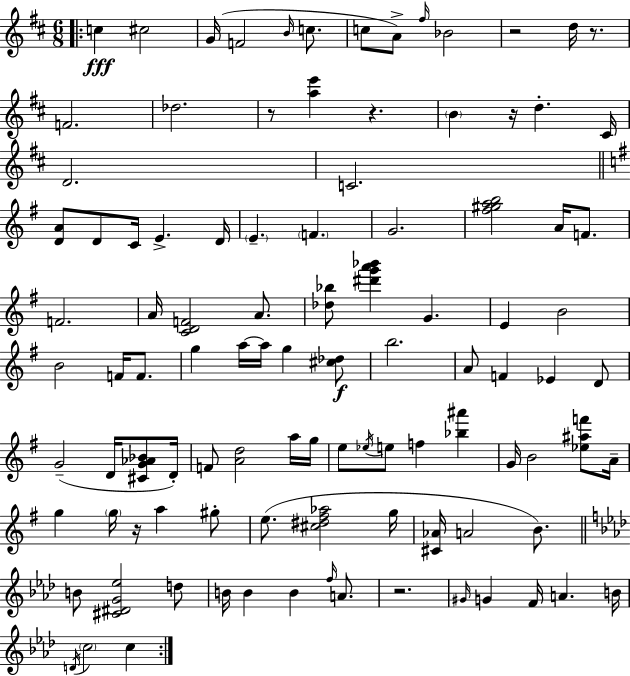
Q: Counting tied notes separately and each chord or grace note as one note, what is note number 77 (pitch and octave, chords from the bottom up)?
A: [C#4,Ab4]